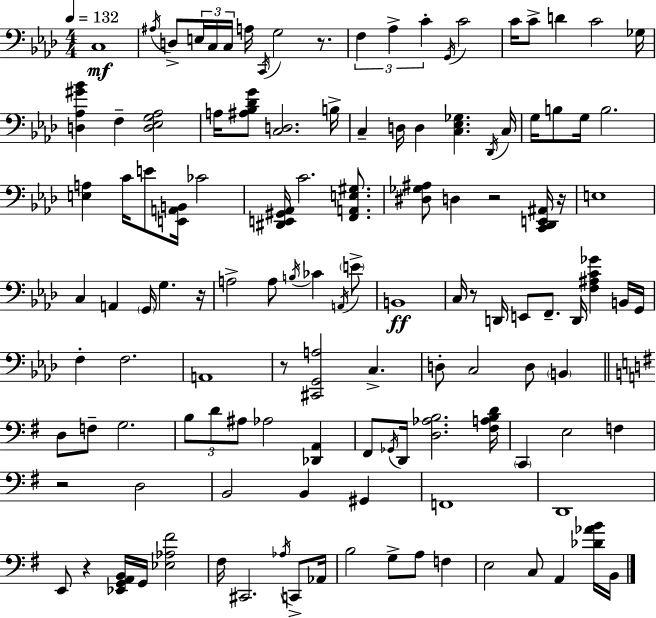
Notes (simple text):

C3/w {A#3/s} D3/e 3(E3/s C3/s C3/s) A3/s {C2/s} G3/h R/e. 3(F3/q Ab3/q C4/q) {G2/s} C4/h C4/s C4/e D4/q C4/h Gb3/s [D3,Ab3,G#4,Bb4]/q F3/q [D3,Eb3,G3,Ab3]/h A3/s [A#3,Bb3,Db4,G4]/e [C3,D3]/h. B3/s C3/q D3/s D3/q [C3,Eb3,Gb3]/q. {Db2/s} C3/s G3/s B3/e G3/s B3/h. [E3,A3]/q C4/s E4/e [E2,A2,B2]/s Cb4/h [D#2,E2,G#2,Ab2]/s C4/h. [F2,A2,E3,G#3]/e. [D#3,Gb3,A#3]/e D3/q R/h [C2,Db2,E2,A#2]/s R/s E3/w C3/q A2/q G2/s G3/q. R/s A3/h A3/e {B3/s} Cb4/q {A2/s} E4/e B2/w C3/s R/e D2/s E2/e F2/e. D2/s [F3,A#3,C4,Gb4]/q B2/s G2/s F3/q F3/h. A2/w R/e [C#2,G2,A3]/h C3/q. D3/e C3/h D3/e B2/q D3/e F3/e G3/h. 3(B3/e D4/e A#3/e) Ab3/h [Db2,A2]/q F#2/e {Gb2/s} D2/s [D3,Ab3,B3]/h. [F#3,A3,B3,D4]/s C2/q E3/h F3/q R/h D3/h B2/h B2/q G#2/q F2/w D2/w E2/e R/q [Eb2,G2,A2,B2]/s G2/s [Eb3,Ab3,F#4]/h F#3/s C#2/h. {Ab3/s} C2/e Ab2/s B3/h G3/e A3/e F3/q E3/h C3/e A2/q [Db4,Ab4,B4]/s B2/s